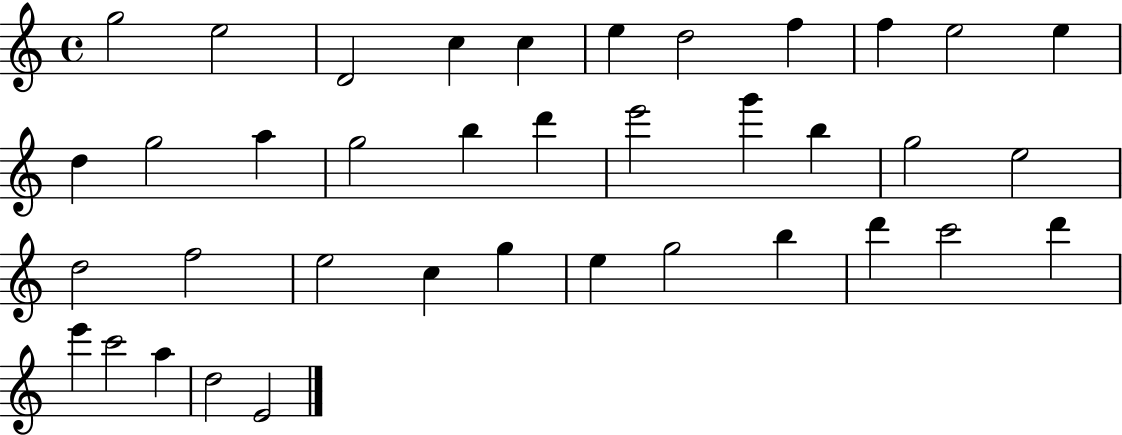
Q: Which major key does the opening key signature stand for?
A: C major